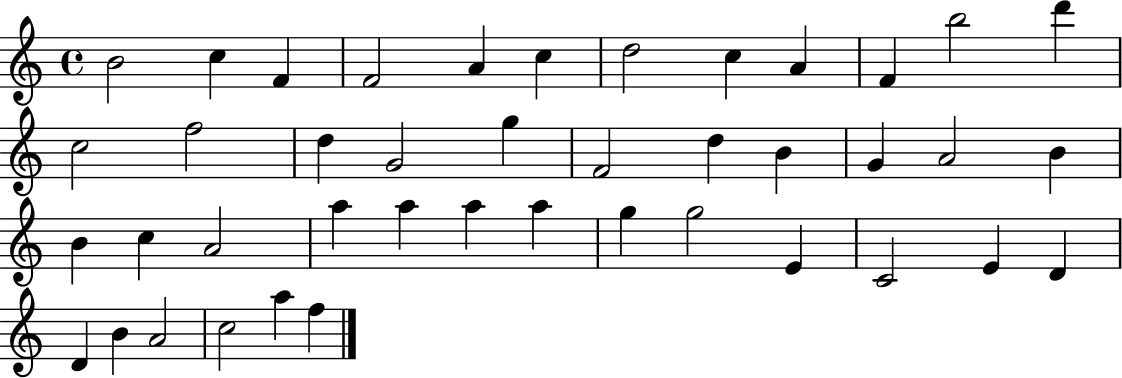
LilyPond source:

{
  \clef treble
  \time 4/4
  \defaultTimeSignature
  \key c \major
  b'2 c''4 f'4 | f'2 a'4 c''4 | d''2 c''4 a'4 | f'4 b''2 d'''4 | \break c''2 f''2 | d''4 g'2 g''4 | f'2 d''4 b'4 | g'4 a'2 b'4 | \break b'4 c''4 a'2 | a''4 a''4 a''4 a''4 | g''4 g''2 e'4 | c'2 e'4 d'4 | \break d'4 b'4 a'2 | c''2 a''4 f''4 | \bar "|."
}